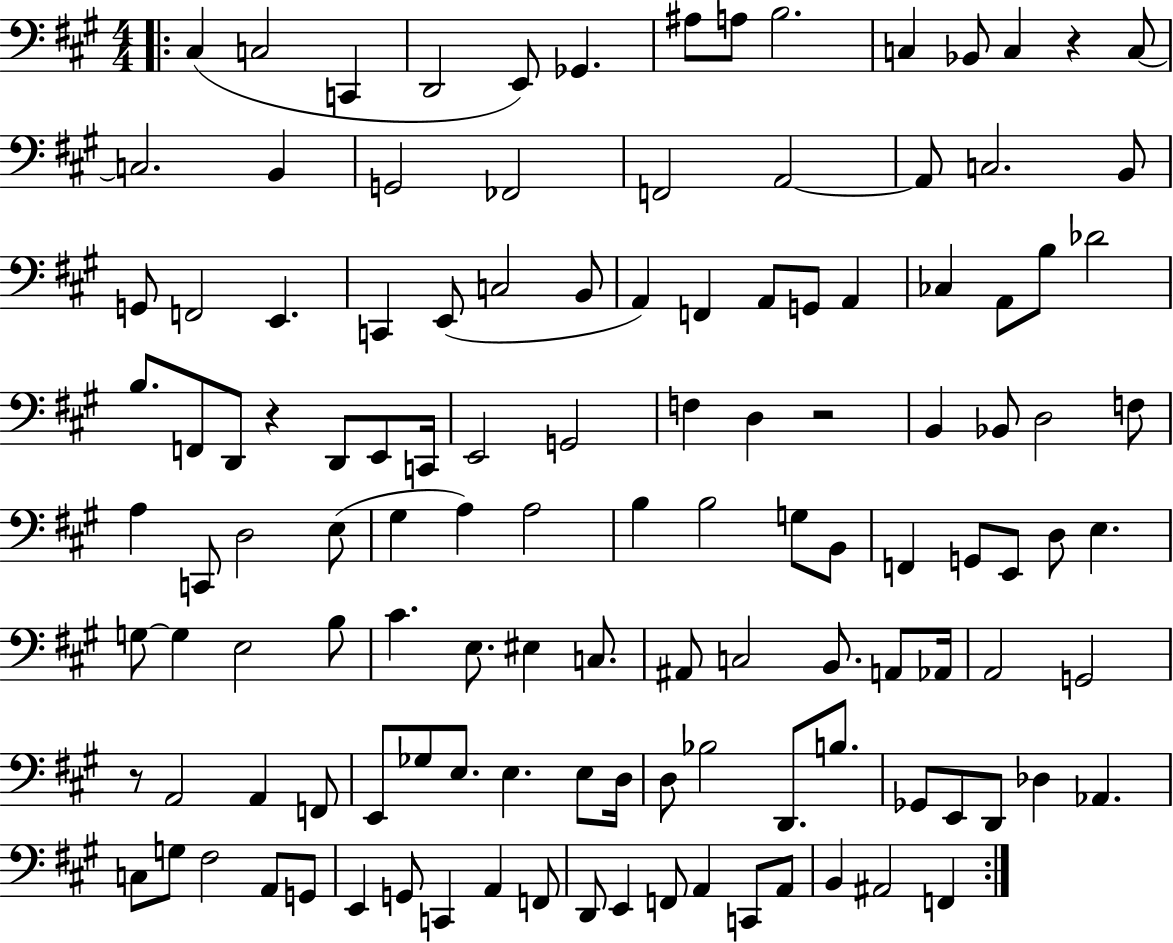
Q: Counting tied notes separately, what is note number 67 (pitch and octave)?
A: D3